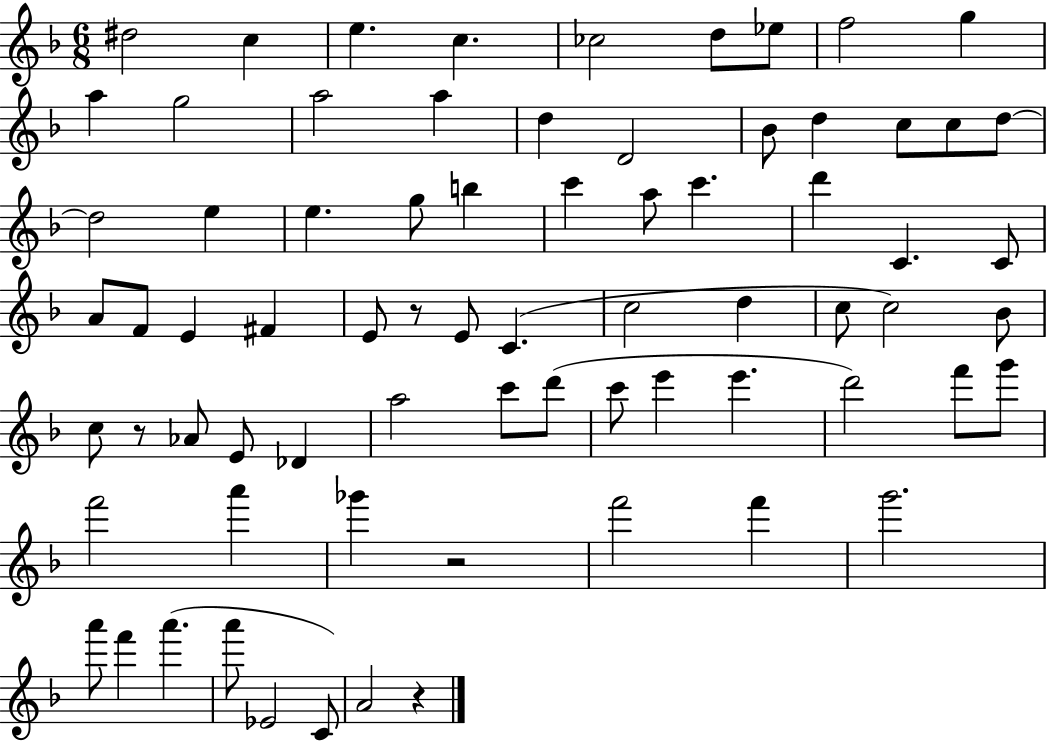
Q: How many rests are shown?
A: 4